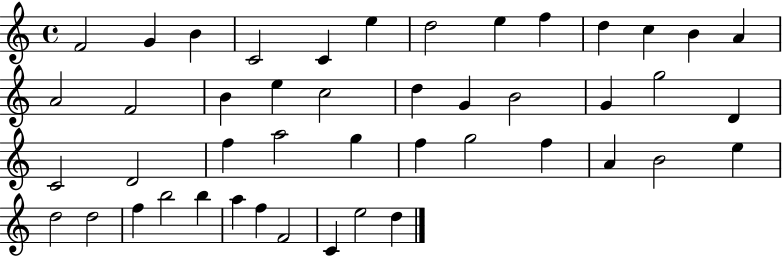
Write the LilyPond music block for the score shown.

{
  \clef treble
  \time 4/4
  \defaultTimeSignature
  \key c \major
  f'2 g'4 b'4 | c'2 c'4 e''4 | d''2 e''4 f''4 | d''4 c''4 b'4 a'4 | \break a'2 f'2 | b'4 e''4 c''2 | d''4 g'4 b'2 | g'4 g''2 d'4 | \break c'2 d'2 | f''4 a''2 g''4 | f''4 g''2 f''4 | a'4 b'2 e''4 | \break d''2 d''2 | f''4 b''2 b''4 | a''4 f''4 f'2 | c'4 e''2 d''4 | \break \bar "|."
}